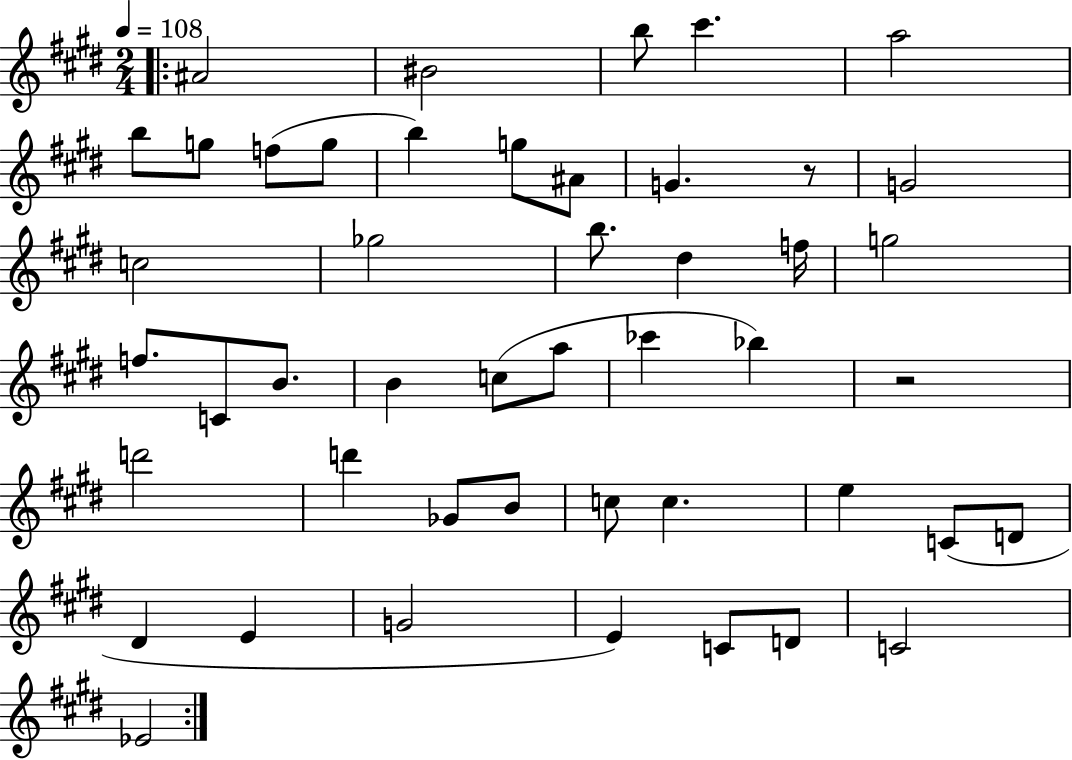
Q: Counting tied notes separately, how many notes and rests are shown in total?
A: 47